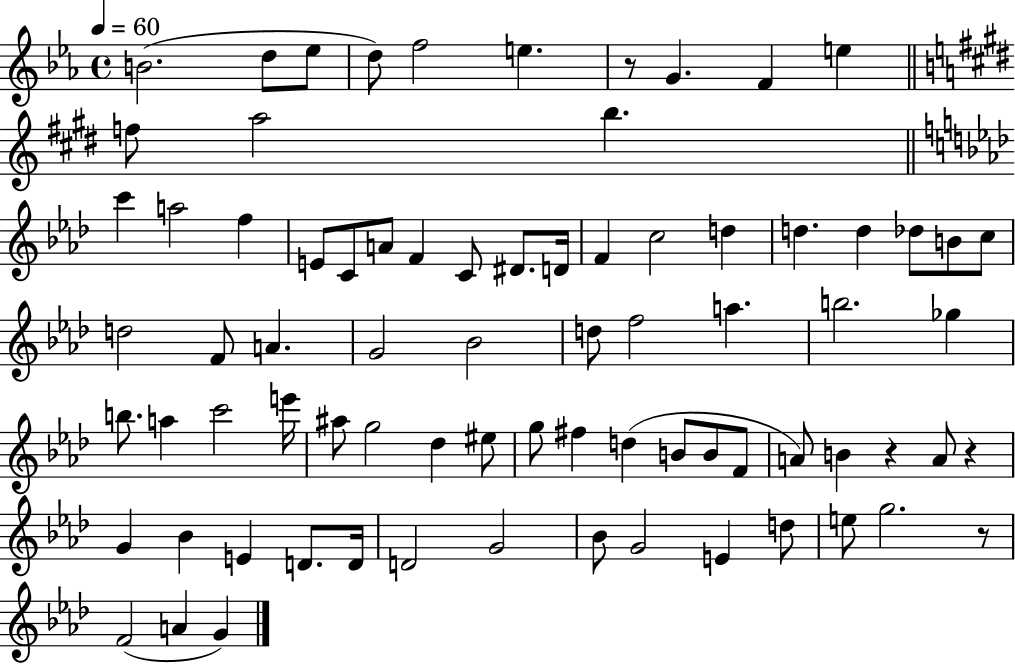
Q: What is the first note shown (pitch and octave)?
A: B4